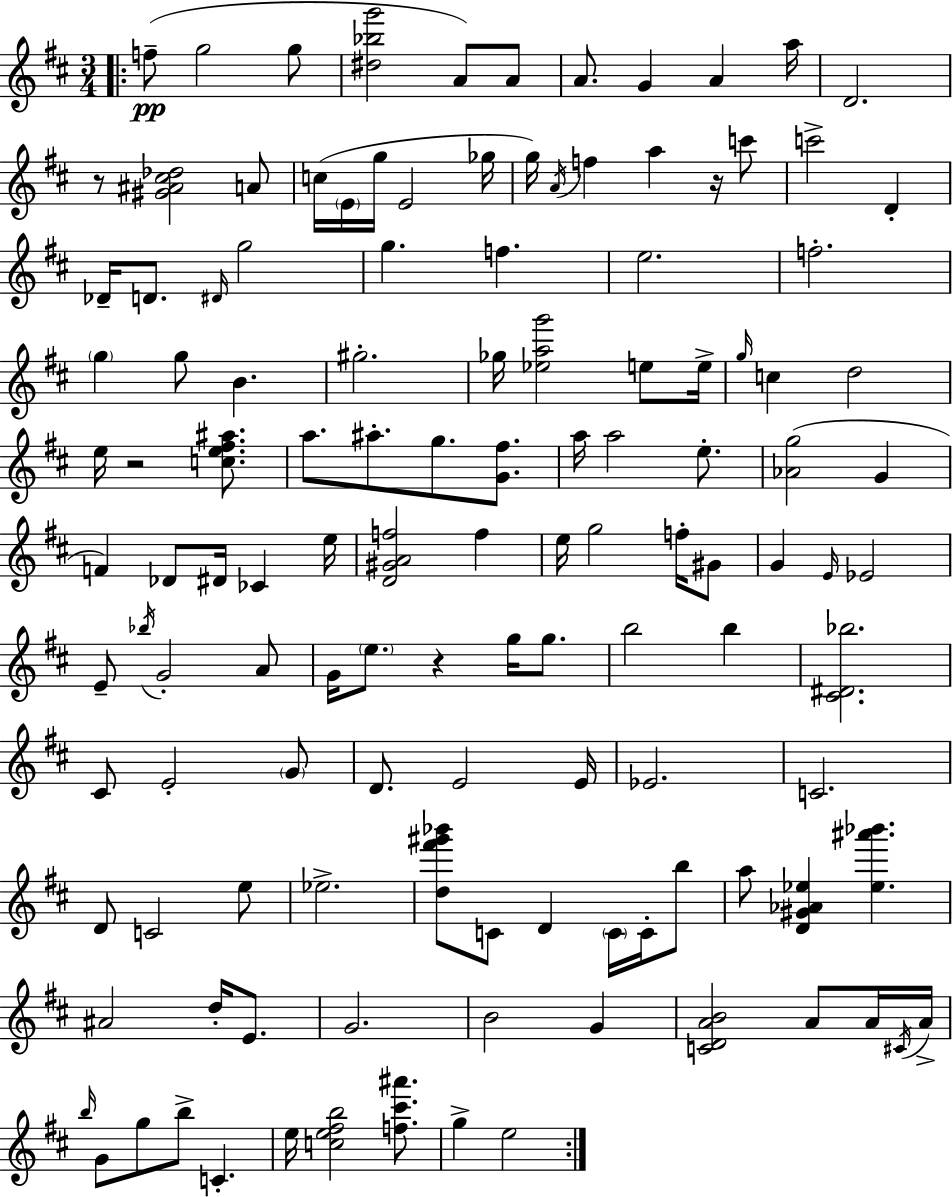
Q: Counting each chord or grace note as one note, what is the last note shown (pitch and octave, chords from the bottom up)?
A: E5